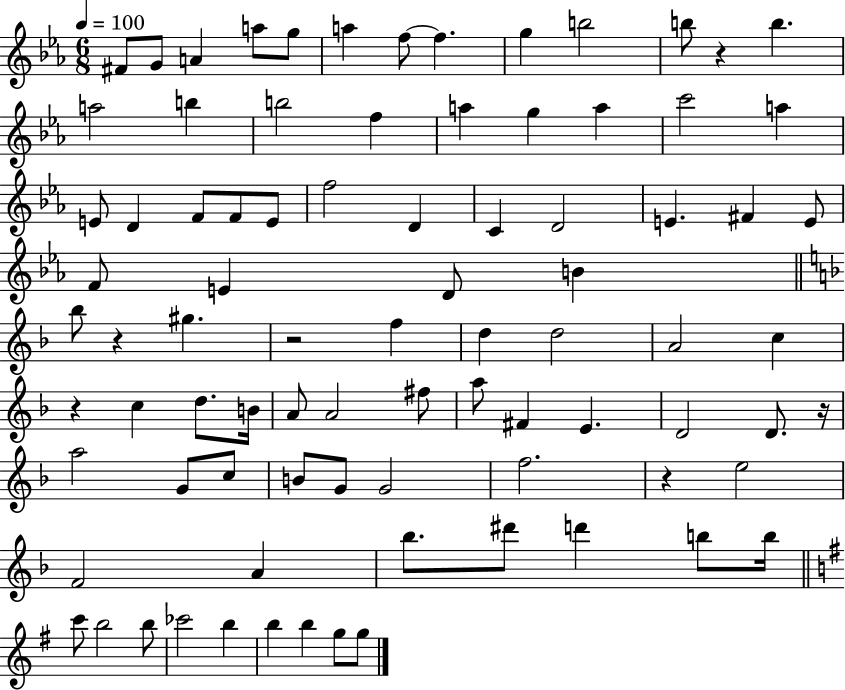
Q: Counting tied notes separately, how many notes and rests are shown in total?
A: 85